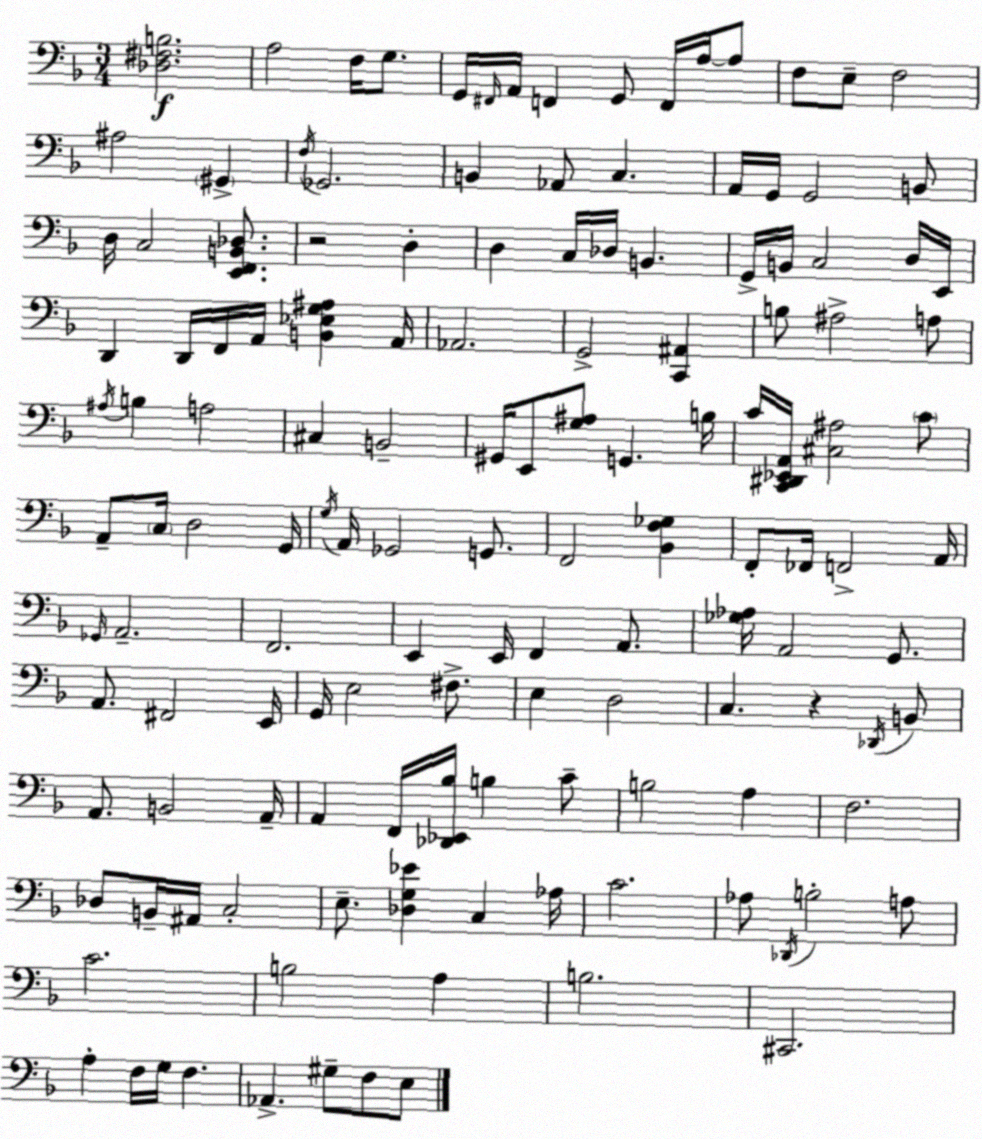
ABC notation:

X:1
T:
M:3/4
L:1/8
K:Dm clef=bass
!f![_D,^F,=B,]6 | A,4 F,/2 G,3/2 | G,,/2 {^F,,/2} A,,/2 =F,,2 G,, =F,,/2 A,/2- A, | F, !tenuto!E, F,4 |
^A,4 !accent!^G,,2 | {/F,/2} _G,,6 | =B,,2 _A,, C,3 | A,,/2 G,,/2 G,,4 =B,, |
D,/2 C,4 [E,,F,,=B,,_D,]3/2 | z4 .D,2 | D,2 C,/2 _D,/2 =B,,3 | !accent!G,,/2 =B,,/2 C,4 D,/2 E,,/2 |
D,,2 D,,/2 F,,/2 A,,/2 [=B,,_E,G,^A,]2 =A,,/2 | _A,,6 | !accent!G,,4 [C,,^A,,]2 | =B, !accent!^A,4 =A, |
{/^A,/2} =B,2 =A,4 | ^C,2 !tenuto!=B,,4 | ^G,,/2 E,, [=G,^A,] =G,,3 =B,/2 | C/2 [C,,^D,,_E,,A,,]/2 [^C,^A,]4 =C |
!tenuto!A,, C,/2 D,4 G,,/2 | {/G,/2} A,,/2 _G,,4 =G,,3/2 | F,,4 [B,,F,_G,]2 | .F,, _F,,/2 !accent!=F,,4 A,,/2 |
{_G,,/2} !tenuto!A,,6 | F,,6 | E,,2 E,,/2 F,,2 A,,3/2 | [_G,_A,]/2 =A,,4 =G,,3/2 |
A,,3/2 ^F,,4 E,,/2 | G,,/2 E,4 !accent!^F,3/2 | E,2 D,4 | C,3 z2 {/_D,,/2} =B,, |
A,,3/2 =B,,4 !tenuto!A,,/2 | A,,2 F,,/2 [_D,,_E,,B,]/2 =B,2 !tenuto!C | =B,4 A,2 | F,6 |
_D, !tenuto!=B,,/2 ^A,,/2 .C,4 | !tenuto!E,3/2 [_D,G,_E]2 C,2 _A,/2 | C6 | _A, {/_D,,/2} .=B,4 =A, |
C6 | =B,4 A,2 | =B,6 | ^C,,6 |
.A,2 F,/2 G,/2 F,3 | !accent!_A,,3 !tenuto!^G, F, E, |]